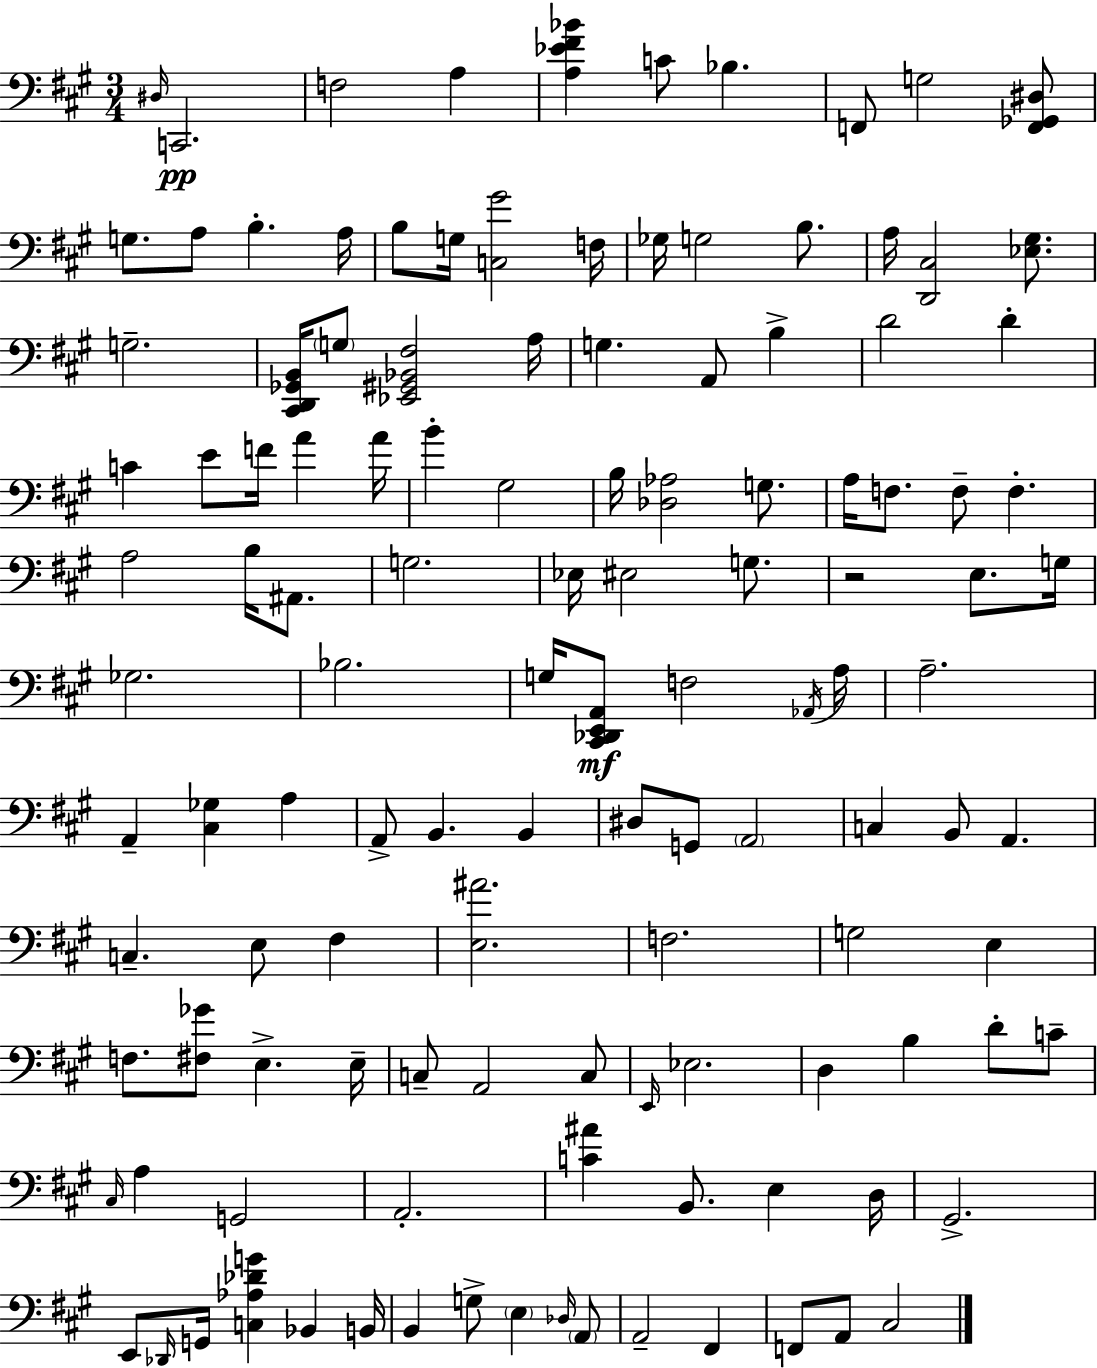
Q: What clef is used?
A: bass